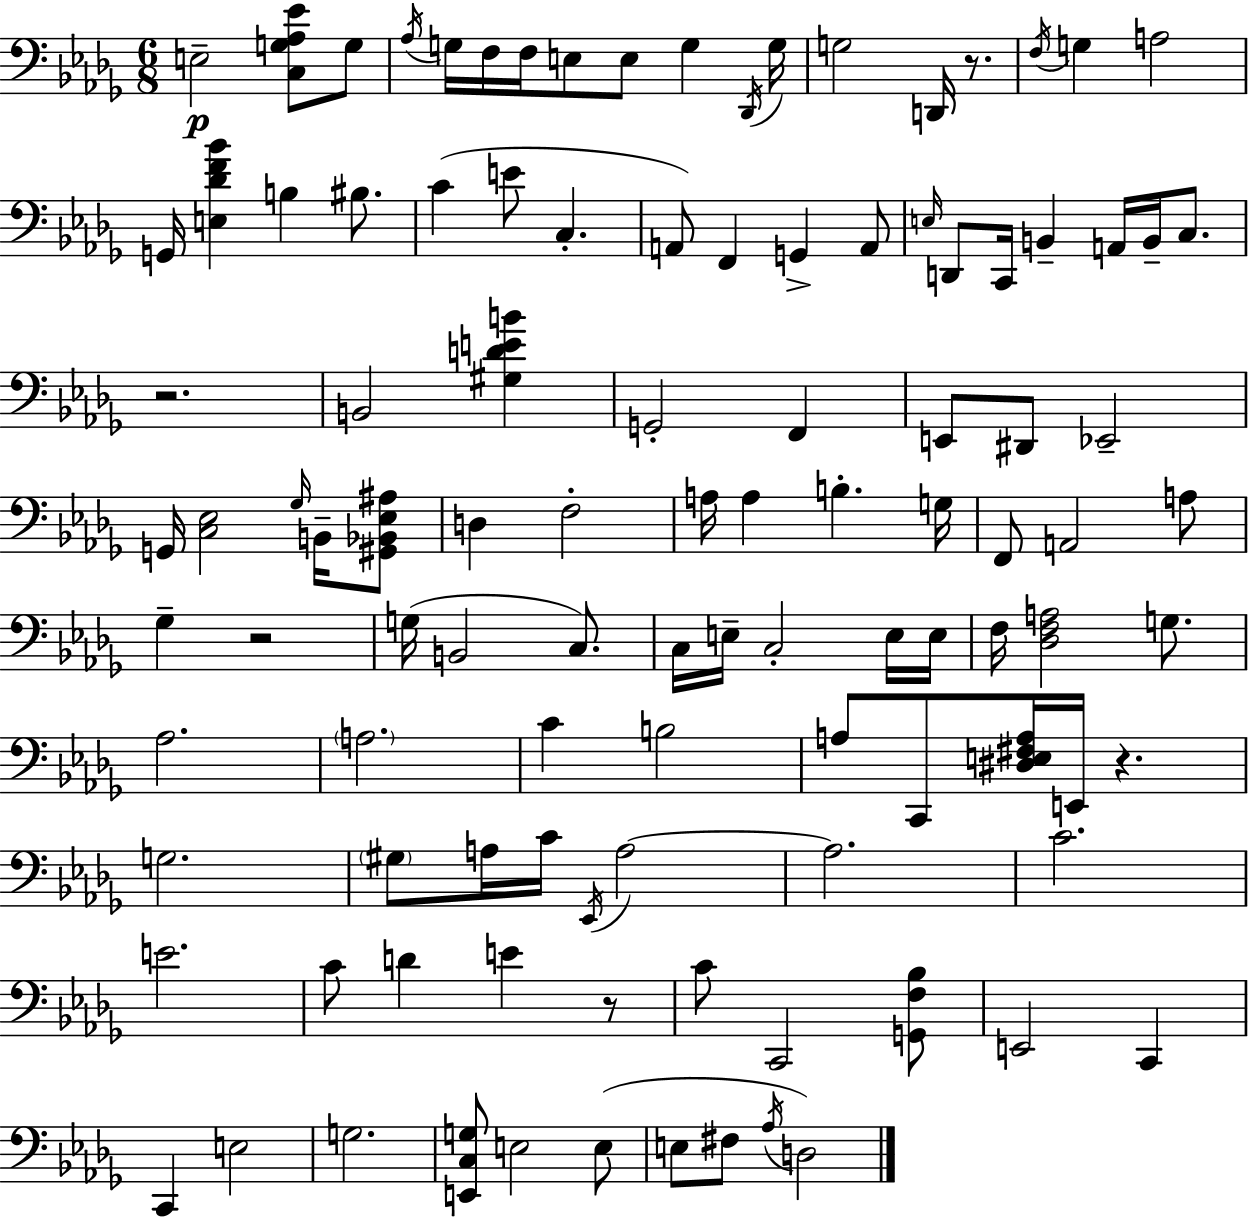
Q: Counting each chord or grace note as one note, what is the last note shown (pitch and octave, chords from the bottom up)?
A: D3